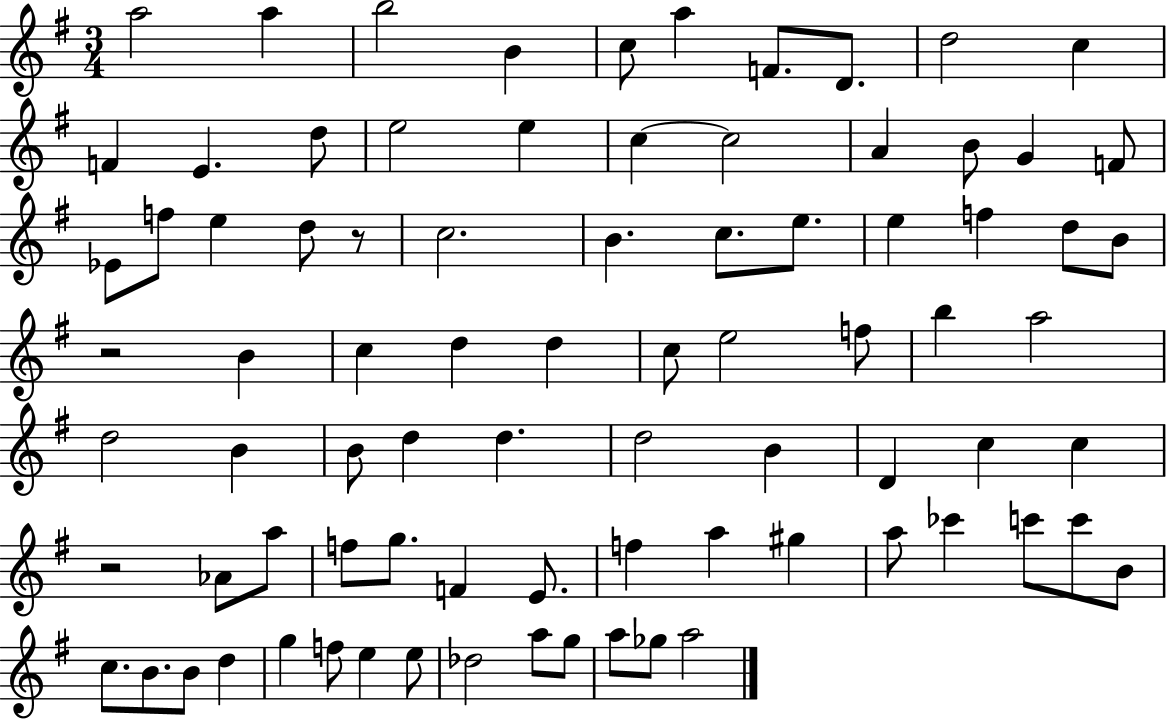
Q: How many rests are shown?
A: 3